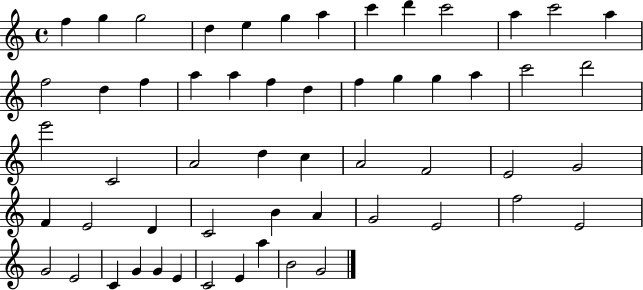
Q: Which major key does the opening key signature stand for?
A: C major